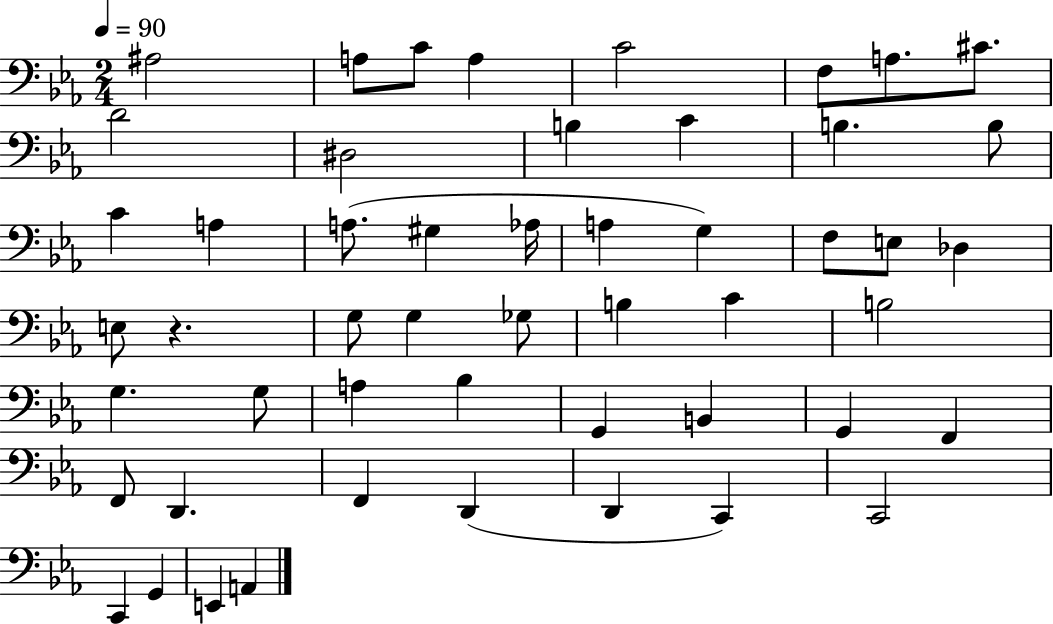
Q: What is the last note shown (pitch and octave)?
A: A2